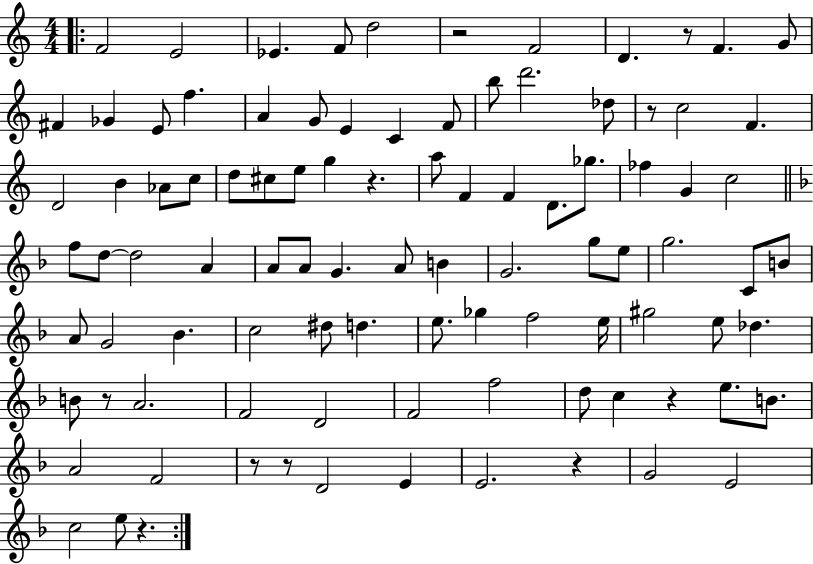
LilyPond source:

{
  \clef treble
  \numericTimeSignature
  \time 4/4
  \key c \major
  \repeat volta 2 { \bar ".|:" f'2 e'2 | ees'4. f'8 d''2 | r2 f'2 | d'4. r8 f'4. g'8 | \break fis'4 ges'4 e'8 f''4. | a'4 g'8 e'4 c'4 f'8 | b''8 d'''2. des''8 | r8 c''2 f'4. | \break d'2 b'4 aes'8 c''8 | d''8 cis''8 e''8 g''4 r4. | a''8 f'4 f'4 d'8. ges''8. | fes''4 g'4 c''2 | \break \bar "||" \break \key f \major f''8 d''8~ d''2 a'4 | a'8 a'8 g'4. a'8 b'4 | g'2. g''8 e''8 | g''2. c'8 b'8 | \break a'8 g'2 bes'4. | c''2 dis''8 d''4. | e''8. ges''4 f''2 e''16 | gis''2 e''8 des''4. | \break b'8 r8 a'2. | f'2 d'2 | f'2 f''2 | d''8 c''4 r4 e''8. b'8. | \break a'2 f'2 | r8 r8 d'2 e'4 | e'2. r4 | g'2 e'2 | \break c''2 e''8 r4. | }
}